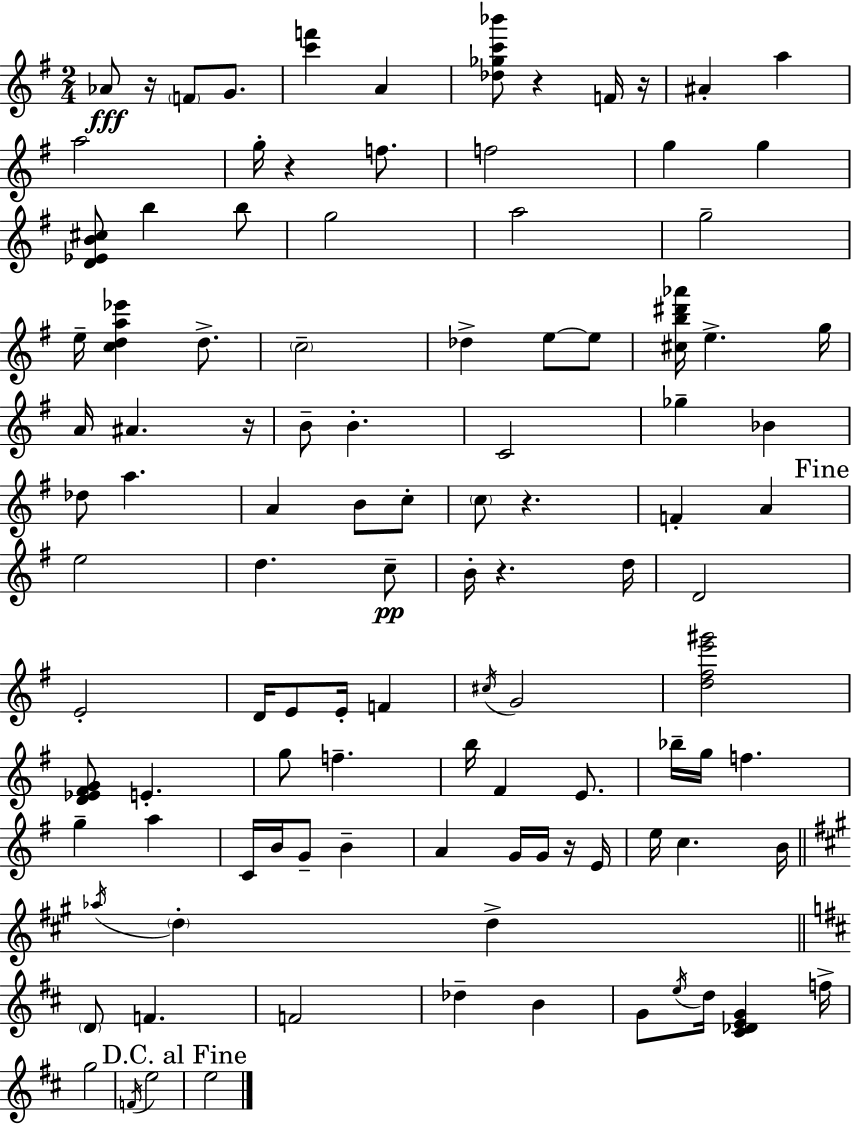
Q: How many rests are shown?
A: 8